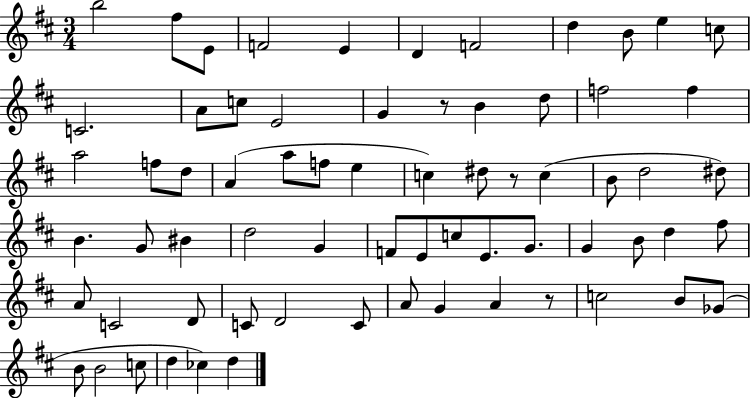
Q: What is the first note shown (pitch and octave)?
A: B5